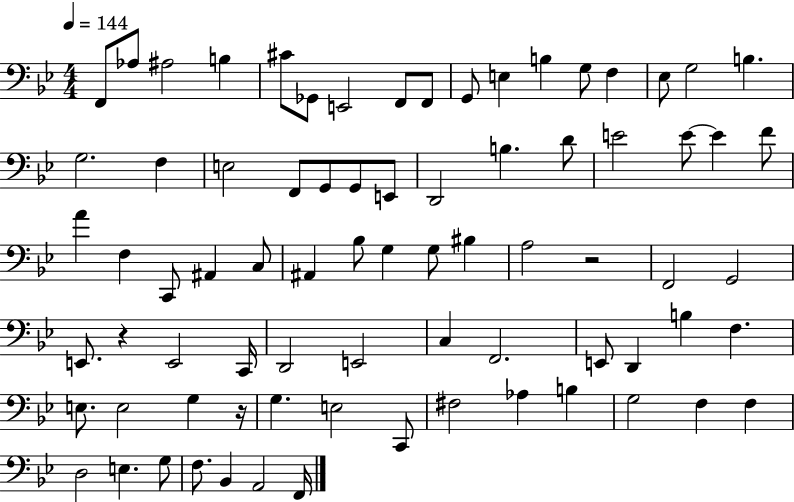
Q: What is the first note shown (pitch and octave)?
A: F2